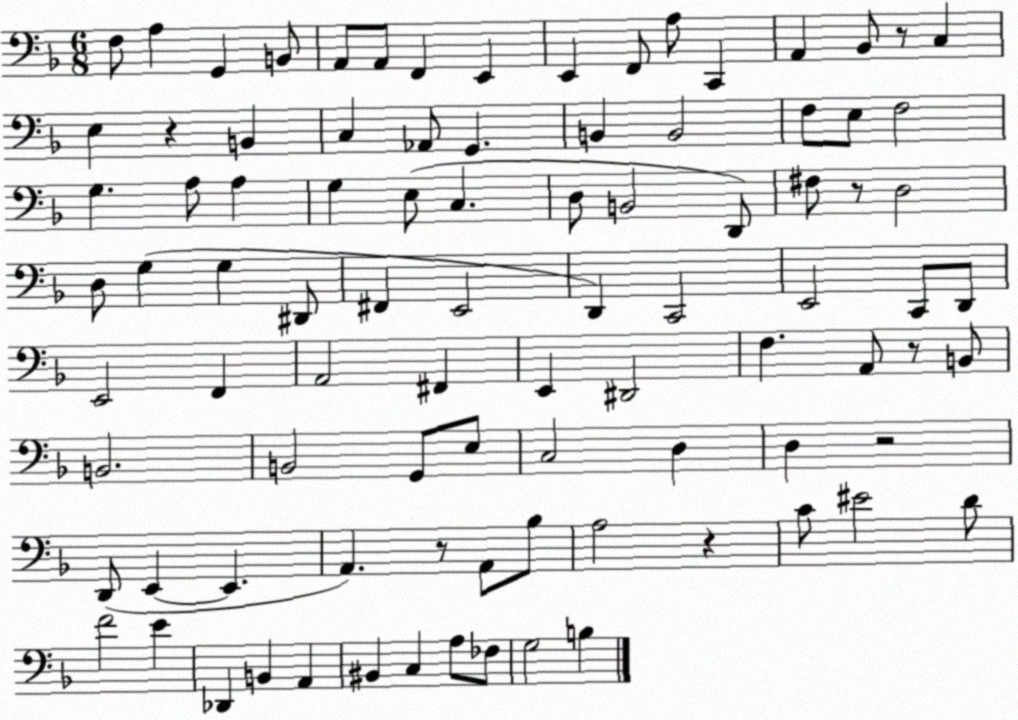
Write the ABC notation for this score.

X:1
T:
M:6/8
L:1/8
K:F clef=bass
F, A,2 G,,2 =B,, | A,, A,, F,,2 E,,2 | E,,2 F,, A, C,,2 | A,,2 B,, z C,2 |
E,2 z2 =B,,2 | C,2 _A,, G,,3 | =B,,2 =B,,4 | F, E, F,4 |
G,3 A, A,2 | G,2 (E, C,3 | D, =B,,4 D,,) | ^F, z D,4 |
D, (G,2 G,2 ^D,, | ^F,,2 E,,4 | D,,2) C,,4 | E,,4 C,, D,, |
E,,4 F,,2 | A,,4 ^F,,2 | E,,2 ^D,,4 | F,3 A,, z =B,, |
=B,,6 | =B,,4 G,, E, | C,4 D,2 | D,2 z4 |
(D,, E,,2- E,,3 | A,,3) z A,, B, | A,4 z2 | C ^E4 D |
F4 E2 | _D,,2 =B,,2 A,,2 | ^B,,2 C,2 A, _F, | G,4 =B,2 |]